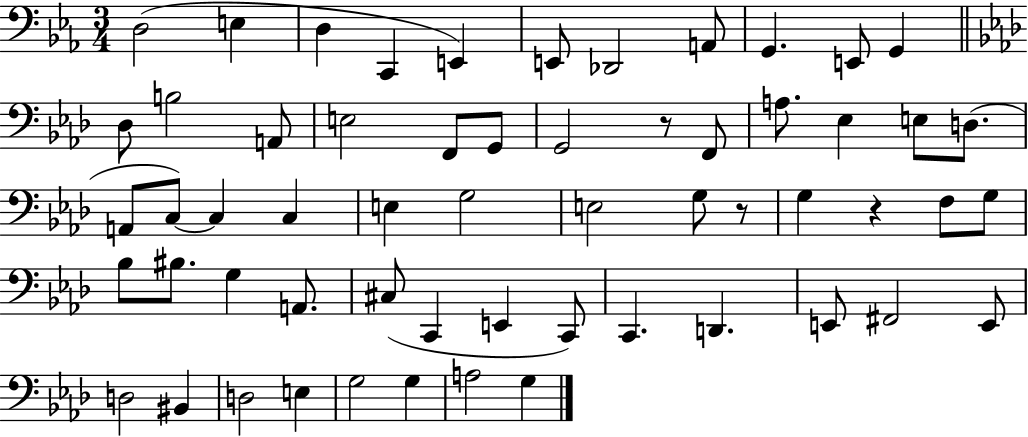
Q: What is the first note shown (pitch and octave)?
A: D3